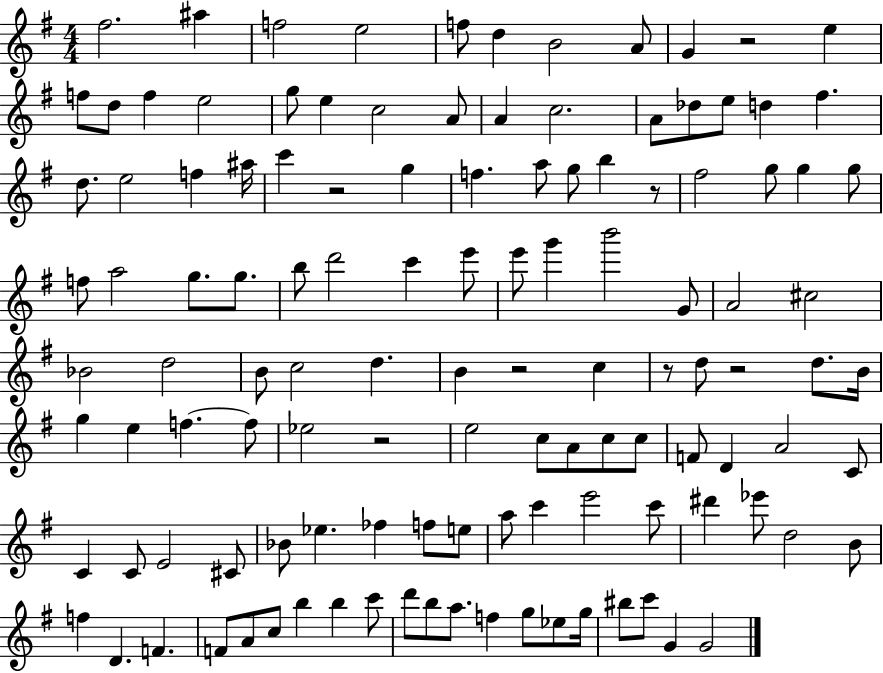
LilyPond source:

{
  \clef treble
  \numericTimeSignature
  \time 4/4
  \key g \major
  fis''2. ais''4 | f''2 e''2 | f''8 d''4 b'2 a'8 | g'4 r2 e''4 | \break f''8 d''8 f''4 e''2 | g''8 e''4 c''2 a'8 | a'4 c''2. | a'8 des''8 e''8 d''4 fis''4. | \break d''8. e''2 f''4 ais''16 | c'''4 r2 g''4 | f''4. a''8 g''8 b''4 r8 | fis''2 g''8 g''4 g''8 | \break f''8 a''2 g''8. g''8. | b''8 d'''2 c'''4 e'''8 | e'''8 g'''4 b'''2 g'8 | a'2 cis''2 | \break bes'2 d''2 | b'8 c''2 d''4. | b'4 r2 c''4 | r8 d''8 r2 d''8. b'16 | \break g''4 e''4 f''4.~ f''8 | ees''2 r2 | e''2 c''8 a'8 c''8 c''8 | f'8 d'4 a'2 c'8 | \break c'4 c'8 e'2 cis'8 | bes'8 ees''4. fes''4 f''8 e''8 | a''8 c'''4 e'''2 c'''8 | dis'''4 ees'''8 d''2 b'8 | \break f''4 d'4. f'4. | f'8 a'8 c''8 b''4 b''4 c'''8 | d'''8 b''8 a''8. f''4 g''8 ees''8 g''16 | bis''8 c'''8 g'4 g'2 | \break \bar "|."
}